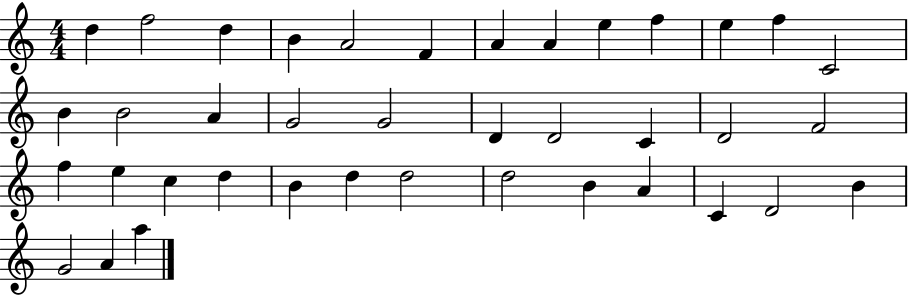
D5/q F5/h D5/q B4/q A4/h F4/q A4/q A4/q E5/q F5/q E5/q F5/q C4/h B4/q B4/h A4/q G4/h G4/h D4/q D4/h C4/q D4/h F4/h F5/q E5/q C5/q D5/q B4/q D5/q D5/h D5/h B4/q A4/q C4/q D4/h B4/q G4/h A4/q A5/q